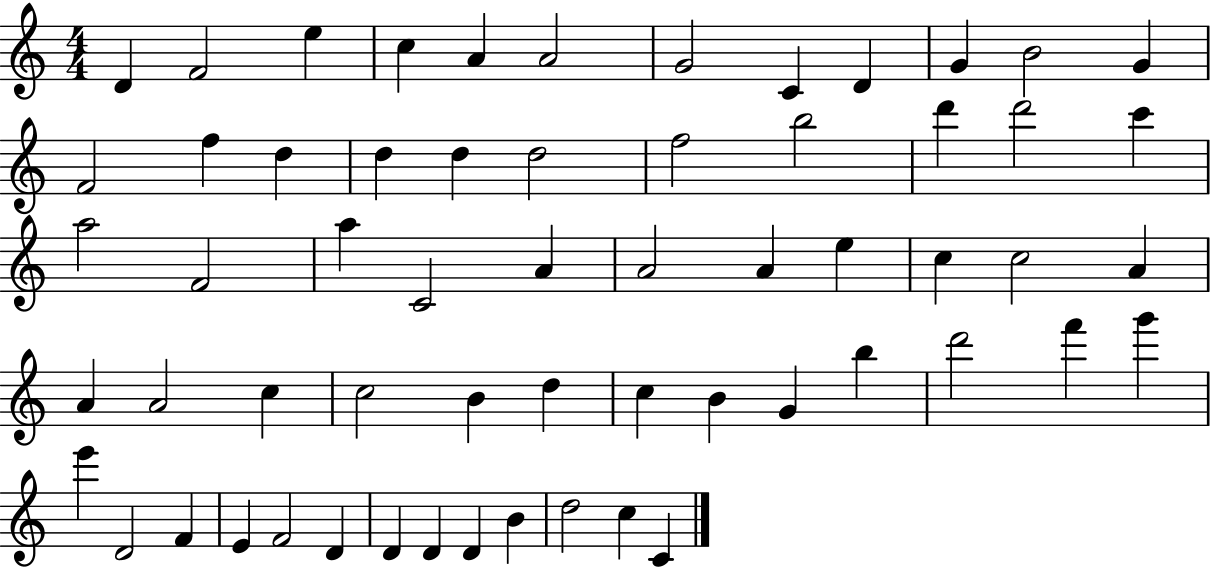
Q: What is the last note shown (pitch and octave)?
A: C4